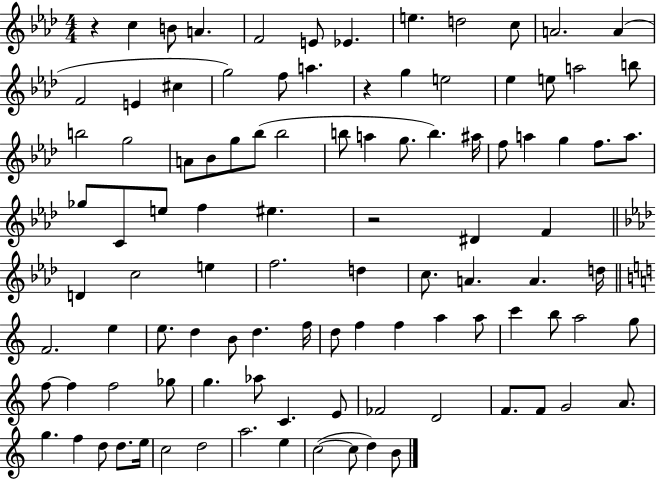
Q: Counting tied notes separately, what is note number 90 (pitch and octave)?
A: D5